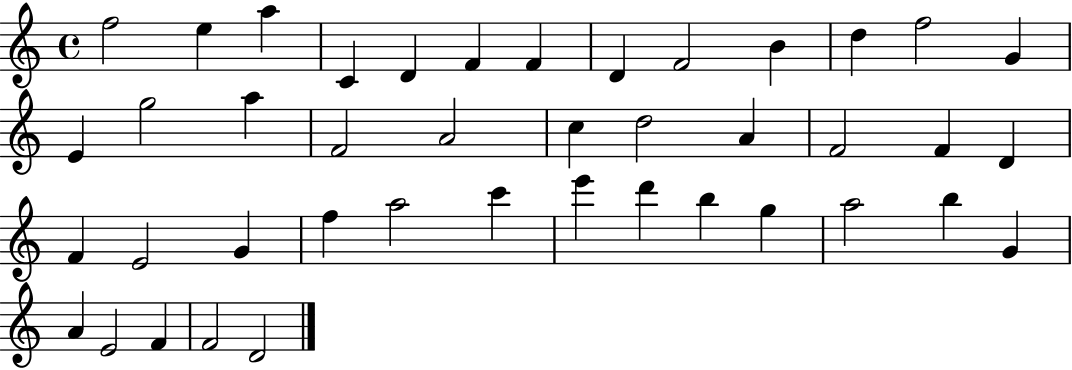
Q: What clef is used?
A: treble